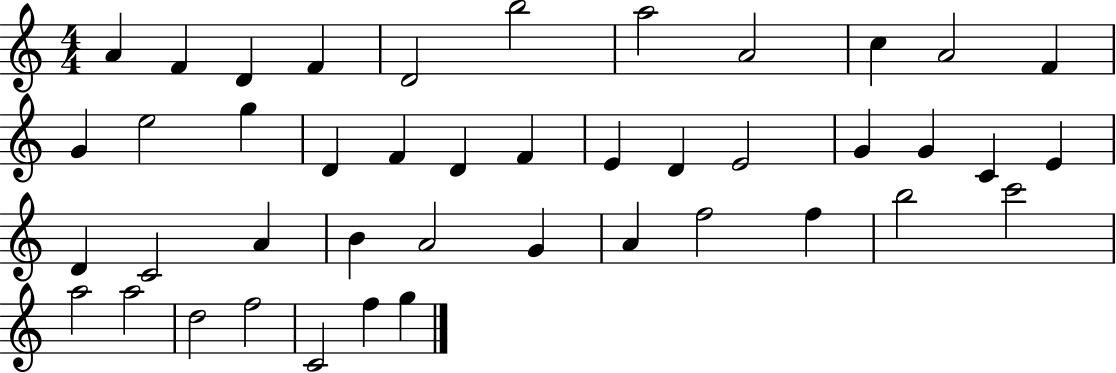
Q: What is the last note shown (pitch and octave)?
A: G5